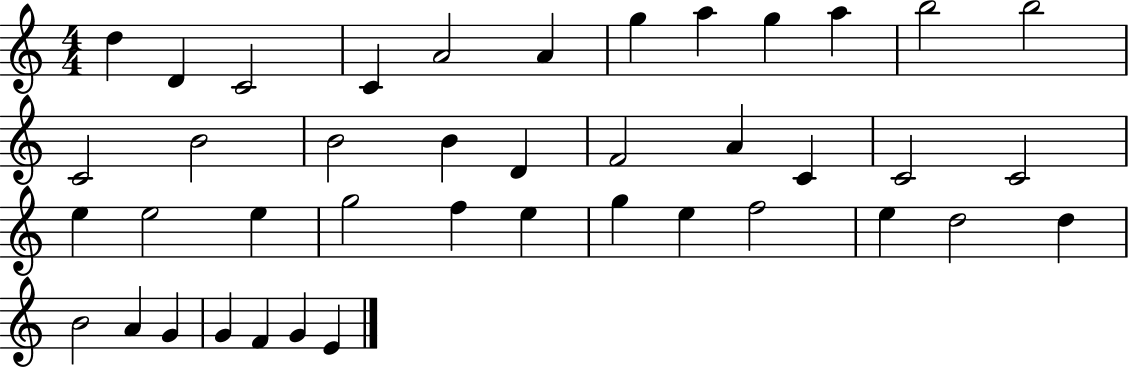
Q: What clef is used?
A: treble